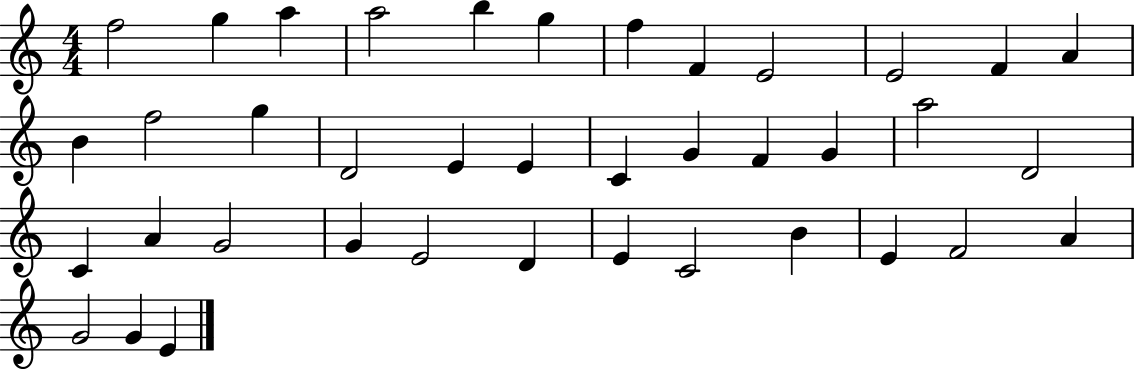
X:1
T:
M:4/4
L:1/8
K:C
f4 g2 a2 | a4 b2 g2 | f2 F2 E4 | E4 F2 A2 |
B2 f4 g2 | D4 E2 E2 | C2 G2 F2 G2 | a4 D4 |
C2 A2 G4 | G2 E4 D2 | E2 C4 B2 | E2 F4 A2 |
G4 G2 E2 |]